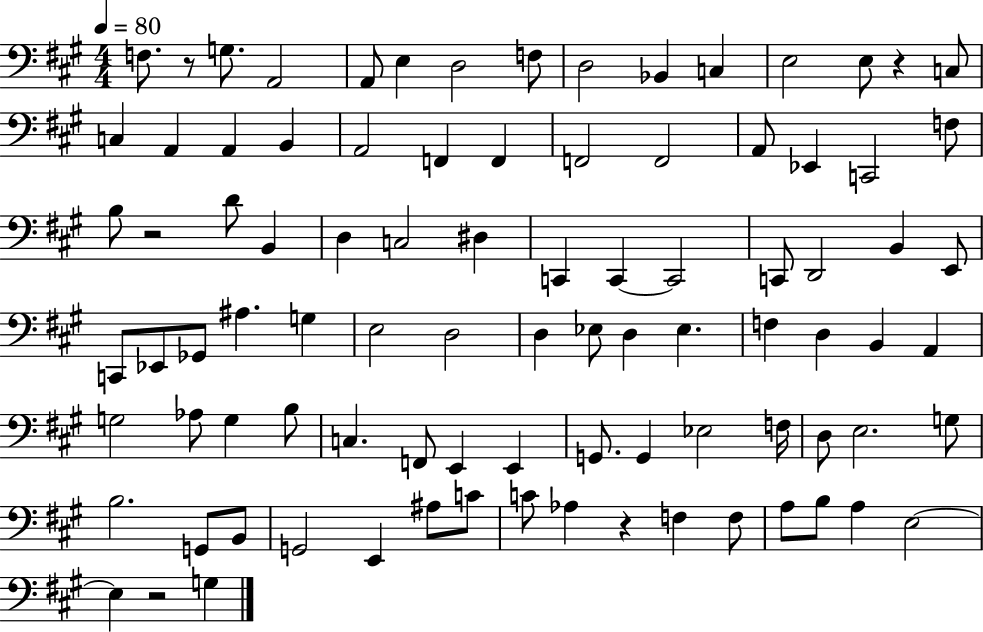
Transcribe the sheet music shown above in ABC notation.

X:1
T:
M:4/4
L:1/8
Q:1/4=80
K:A clef=bass
=F,3/2 z =G,3/2 A,,4 | A,, E,2 D,4 =F, | D,4 _B,,2 =C,2 | E,4 E, z2 =C, |
=C,2 A,,2 A,,2 B,,2 | A,,4 =F,,2 =F,,2 | =F,,4 =F,,4 | A,, _E,,2 =C,,4 =F, |
B, z4 D B,,2 | D,2 =C,4 ^D,2 | =C,,2 =C,,2- =C,,4 | =C,, D,,4 B,,2 E,, |
=C,, _E,, _G,, ^A,3 =G,2 | E,4 D,4 | D,2 _E, D,2 _E,3 | =F,2 D,2 B,,2 A,,2 |
=G,4 _A, =G,2 B, | =C,3 =F,, E,,2 E,,2 | =G,,3/2 =G,,2 _E,4 =F,/2 | D, E,6 =G, |
B,6 =G,, B,, | =G,,4 E,,2 ^A, =C | =C _A,2 z2 =F,2 =F, | A, B, A,2 E,4- |
E,2 z4 =G,2 |]